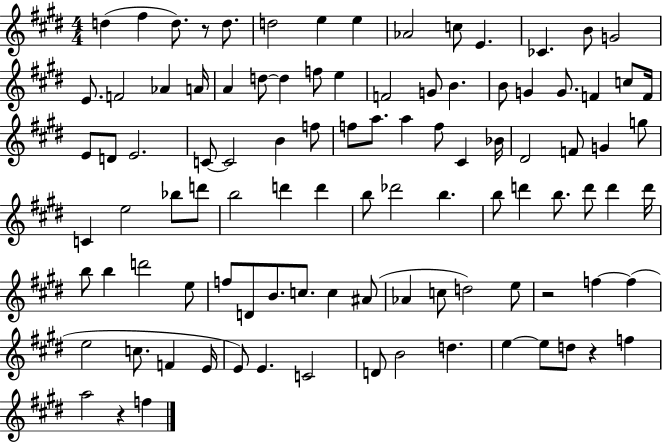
D5/q F#5/q D5/e. R/e D5/e. D5/h E5/q E5/q Ab4/h C5/e E4/q. Cb4/q. B4/e G4/h E4/e. F4/h Ab4/q A4/s A4/q D5/e D5/q F5/e E5/q F4/h G4/e B4/q. B4/e G4/q G4/e. F4/q C5/e F4/s E4/e D4/e E4/h. C4/e C4/h B4/q F5/e F5/e A5/e. A5/q F5/e C#4/q Bb4/s D#4/h F4/e G4/q G5/e C4/q E5/h Bb5/e D6/e B5/h D6/q D6/q B5/e Db6/h B5/q. B5/e D6/q B5/e. D6/e D6/q D6/s B5/e B5/q D6/h E5/e F5/e D4/e B4/e. C5/e. C5/q A#4/e Ab4/q C5/e D5/h E5/e R/h F5/q F5/q E5/h C5/e. F4/q E4/s E4/e E4/q. C4/h D4/e B4/h D5/q. E5/q E5/e D5/e R/q F5/q A5/h R/q F5/q